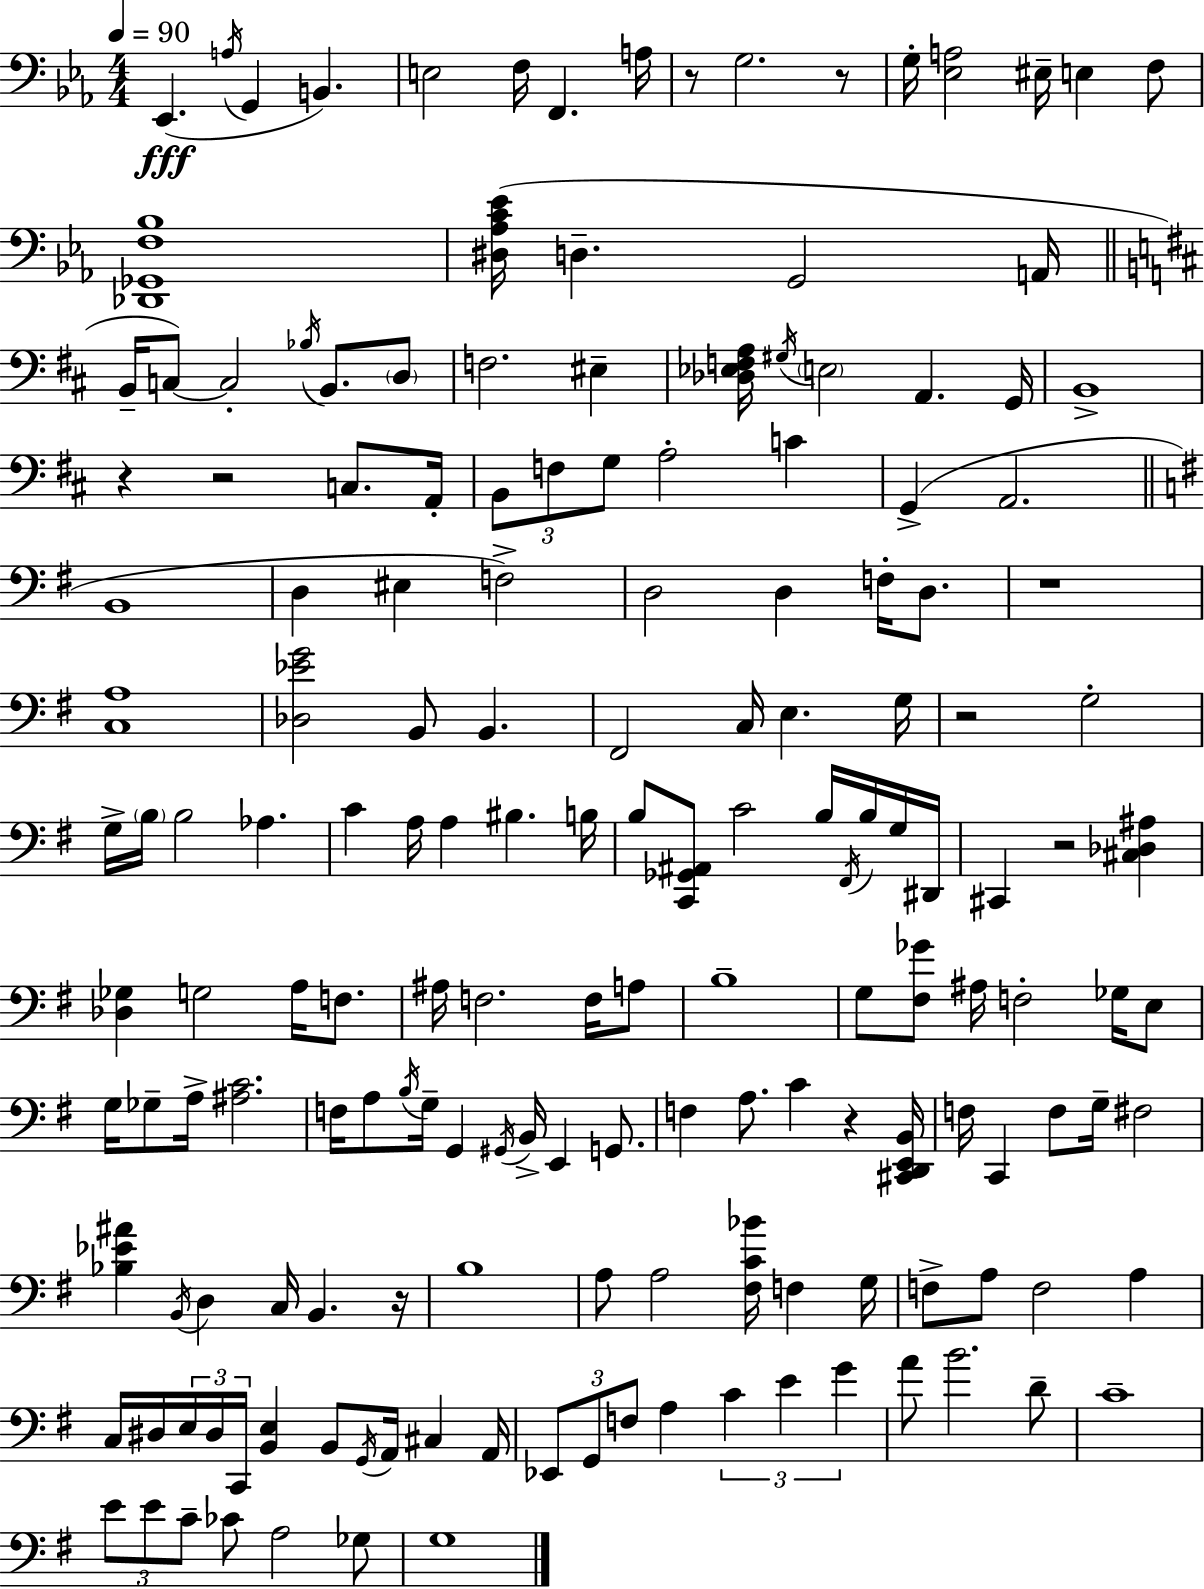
Eb2/q. {A3/s} G2/q B2/q. E3/h F3/s F2/q. A3/s R/e G3/h. R/e G3/s [Eb3,A3]/h E#3/s E3/q F3/e [Db2,Gb2,F3,Bb3]/w [D#3,Ab3,C4,Eb4]/s D3/q. G2/h A2/s B2/s C3/e C3/h {Bb3/s} B2/e. D3/e F3/h. E#3/q [Db3,Eb3,F3,A3]/s {G#3/s} E3/h A2/q. G2/s B2/w R/q R/h C3/e. A2/s 3(B2/e F3/e G3/e) A3/h C4/q G2/q A2/h. B2/w D3/q E#3/q F3/h D3/h D3/q F3/s D3/e. R/w [C3,A3]/w [Db3,Eb4,G4]/h B2/e B2/q. F#2/h C3/s E3/q. G3/s R/h G3/h G3/s B3/s B3/h Ab3/q. C4/q A3/s A3/q B#3/q. B3/s B3/e [C2,Gb2,A#2]/e C4/h B3/s {F#2/s} B3/s G3/s D#2/s C#2/q R/h [C#3,Db3,A#3]/q [Db3,Gb3]/q G3/h A3/s F3/e. A#3/s F3/h. F3/s A3/e B3/w G3/e [F#3,Gb4]/e A#3/s F3/h Gb3/s E3/e G3/s Gb3/e A3/s [A#3,C4]/h. F3/s A3/e {B3/s} G3/s G2/q {G#2/s} B2/s E2/q G2/e. F3/q A3/e. C4/q R/q [C#2,D2,E2,B2]/s F3/s C2/q F3/e G3/s F#3/h [Bb3,Eb4,A#4]/q {B2/s} D3/q C3/s B2/q. R/s B3/w A3/e A3/h [F#3,C4,Bb4]/s F3/q G3/s F3/e A3/e F3/h A3/q C3/s D#3/s 3(E3/s D#3/s C2/s) [B2,E3]/q B2/e {G2/s} A2/s C#3/q A2/s 3(Eb2/e G2/e F3/e) A3/q 3(C4/q E4/q G4/q) A4/e B4/h. D4/e C4/w 3(E4/e E4/e C4/e) Cb4/e A3/h Gb3/e G3/w